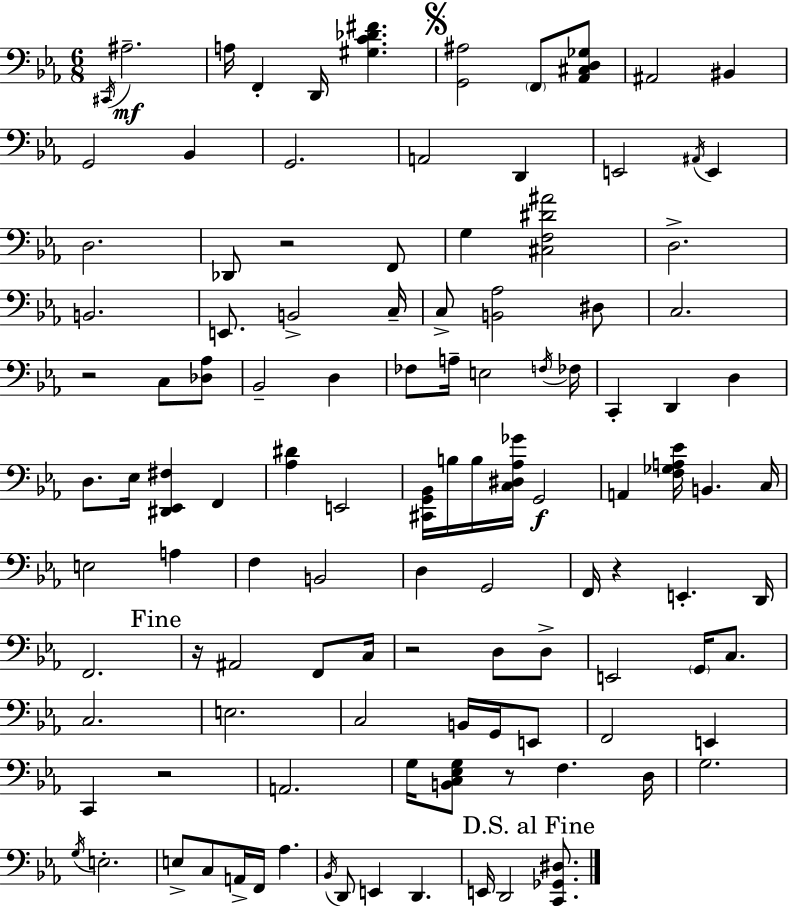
{
  \clef bass
  \numericTimeSignature
  \time 6/8
  \key c \minor
  \acciaccatura { cis,16 }\mf ais2.-- | a16 f,4-. d,16 <gis c' des' fis'>4. | \mark \markup { \musicglyph "scripts.segno" } <g, ais>2 \parenthesize f,8 <aes, cis d ges>8 | ais,2 bis,4 | \break g,2 bes,4 | g,2. | a,2 d,4 | e,2 \acciaccatura { ais,16 } e,4 | \break d2. | des,8 r2 f,8 | g4 <cis f dis' ais'>2 | d2.-> | \break b,2. | e,8. b,2-> c16-- | c8-> <b, aes>2 dis8 | c2. | \break r2 c8 <des aes>8 | bes,2-- d4 | fes8 a16-- e2 \acciaccatura { f16 } fes16 | c,4-. d,4 d4 | \break d8. ees16 <dis, ees, fis>4 f,4 | <aes dis'>4 e,2 | <cis, g, bes,>16 b16 b16 <c dis aes ges'>16 g,2\f | a,4 <f ges a ees'>16 b,4. c16 | \break e2 a4 | f4 b,2 | d4 g,2 | f,16 r4 e,4.-. d,16 | \break f,2. | \once \override Score.RehearsalMark.break-visibility = #begin-of-line-invisible \once \override Score.RehearsalMark.self-alignment-X = #RIGHT \mark "Fine" r16 ais,2 f,8 c16 | r2 d8 d8-> | e,2 \parenthesize g,16 c8. | \break c2. | e2. | c2 b,16 g,16 e,8 | f,2 e,4 | \break c,4 r2 | a,2. | g16 <b, c ees g>8 r8 f4. d16 | g2. | \break \acciaccatura { g16 } e2.-. | e8-> c8 a,16-> f,16 aes4. | \acciaccatura { bes,16 } d,8 e,4 d,4. | e,16 d,2 <c, ges, dis>8. | \break \once \override Score.RehearsalMark.break-visibility = #begin-of-line-invisible \once \override Score.RehearsalMark.self-alignment-X = #RIGHT \mark "D.S. al Fine" \bar "|."
}